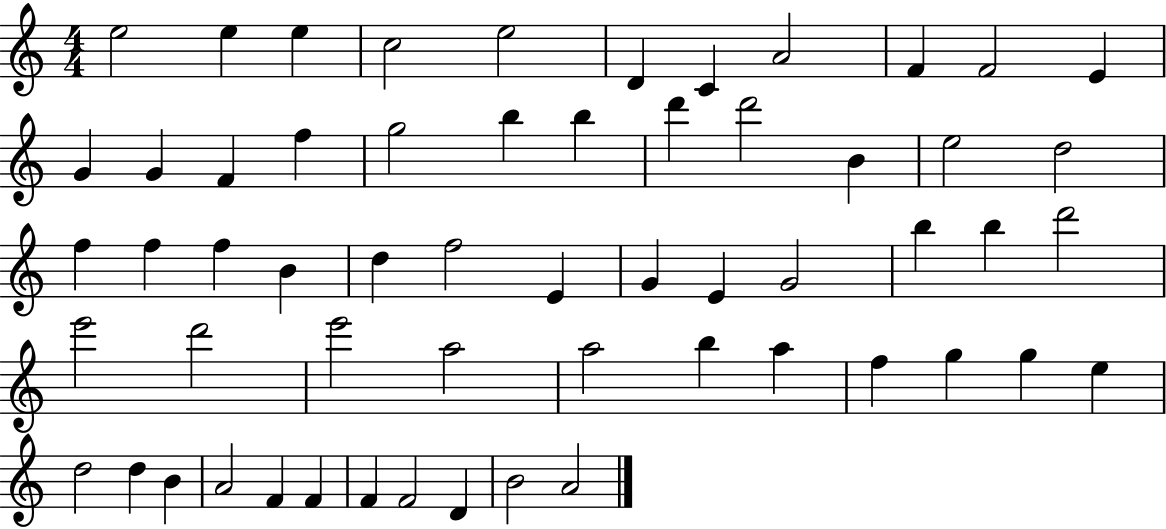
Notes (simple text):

E5/h E5/q E5/q C5/h E5/h D4/q C4/q A4/h F4/q F4/h E4/q G4/q G4/q F4/q F5/q G5/h B5/q B5/q D6/q D6/h B4/q E5/h D5/h F5/q F5/q F5/q B4/q D5/q F5/h E4/q G4/q E4/q G4/h B5/q B5/q D6/h E6/h D6/h E6/h A5/h A5/h B5/q A5/q F5/q G5/q G5/q E5/q D5/h D5/q B4/q A4/h F4/q F4/q F4/q F4/h D4/q B4/h A4/h